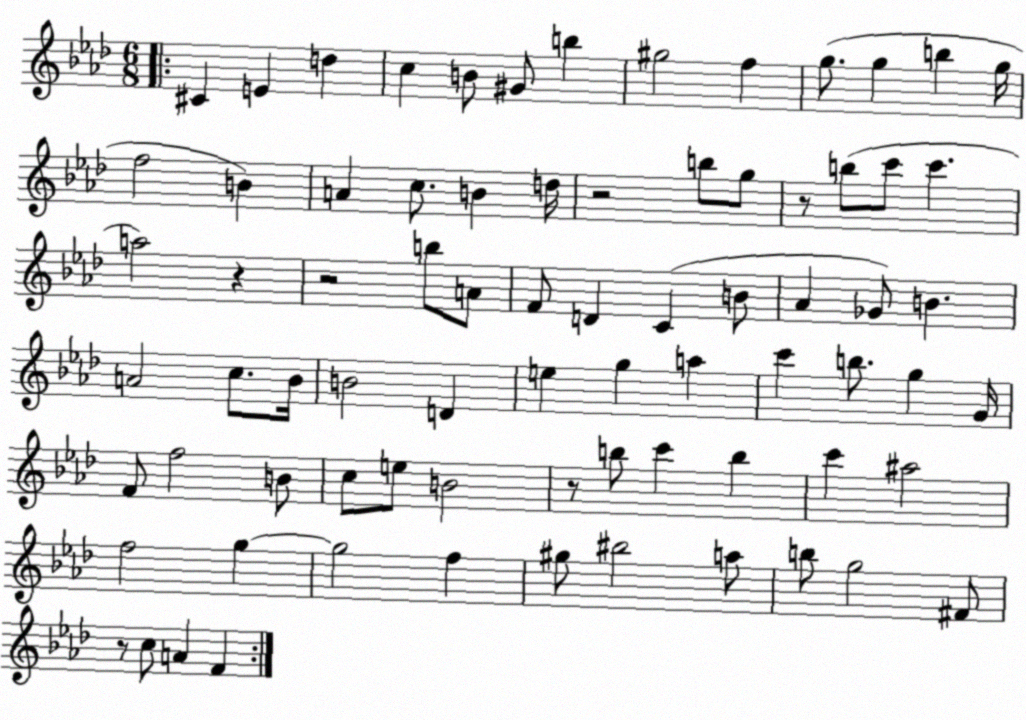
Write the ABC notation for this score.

X:1
T:
M:6/8
L:1/8
K:Ab
|: ^C2 =E2 =d2 | c2 =B ^G =b2 | ^g4 f2 | (g3/2 g2 =b2 g/2 |
f4 =B2) | =A2 c3/2 =B2 =d/2 | z4 =b g | z (=b c' c'3 |
=a4) z2 | z4 =b =A | F =D2 (C2 =B | A2 _G) =B3 |
=A4 c3/2 B/2 | =B4 =D2 | =e2 g2 =a2 | c'2 =b3/2 g2 G/2 |
F f4 =B | c =e =B4 | z =b c'2 =b2 | c'2 ^a4 |
f4 g2- | g4 f2 | ^g ^b4 =a | =b g4 ^F |
z c =A2 F2 :|